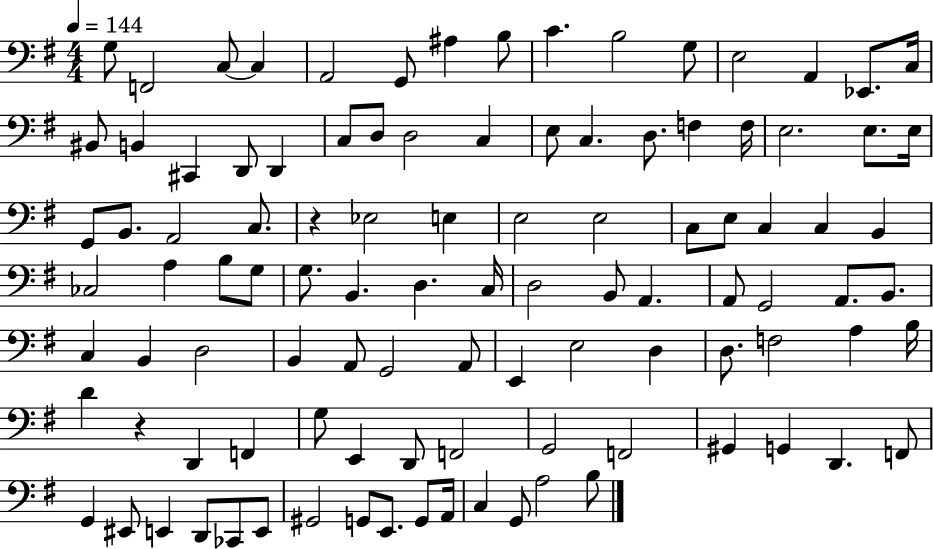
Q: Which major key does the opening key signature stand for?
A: G major